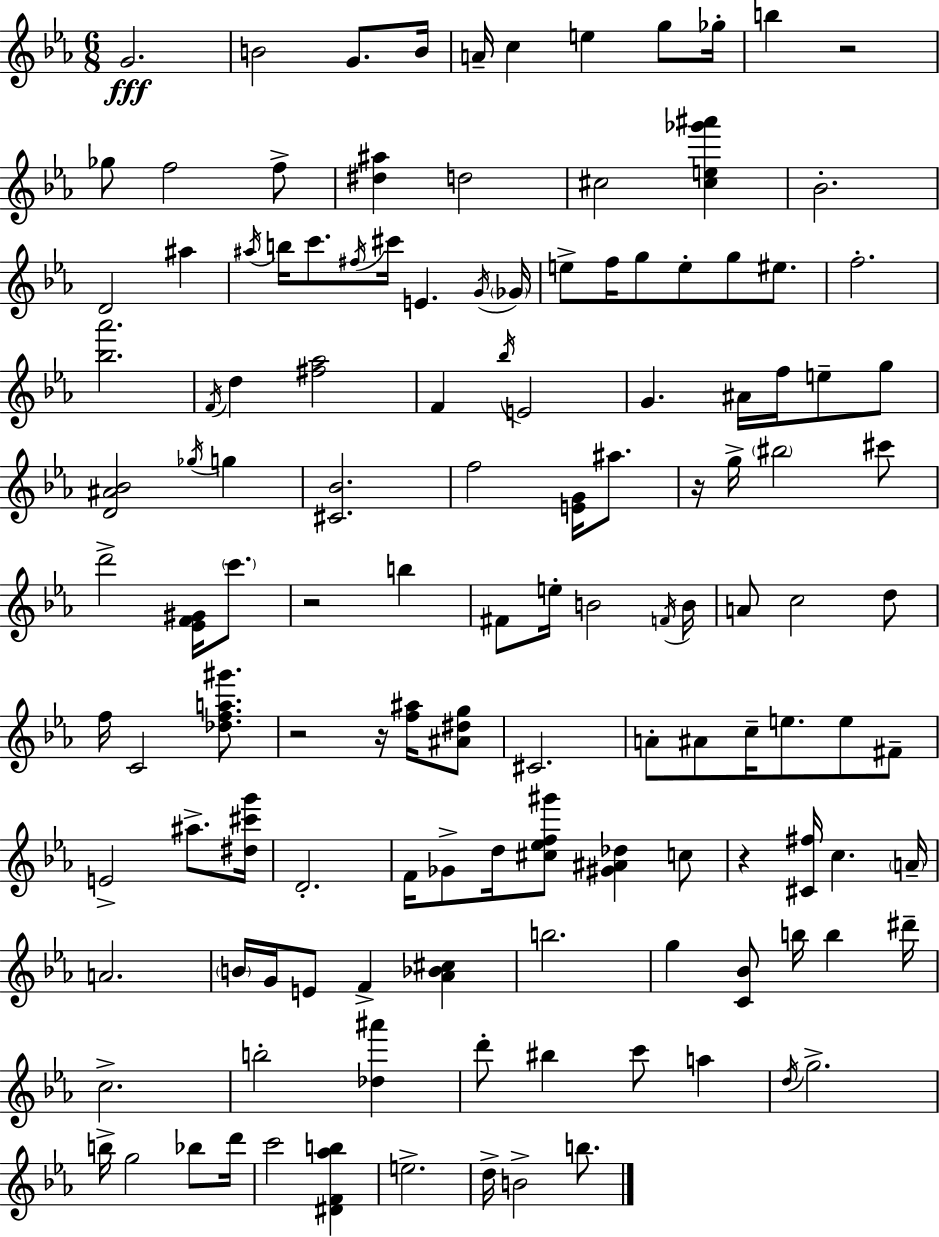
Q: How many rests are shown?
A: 6